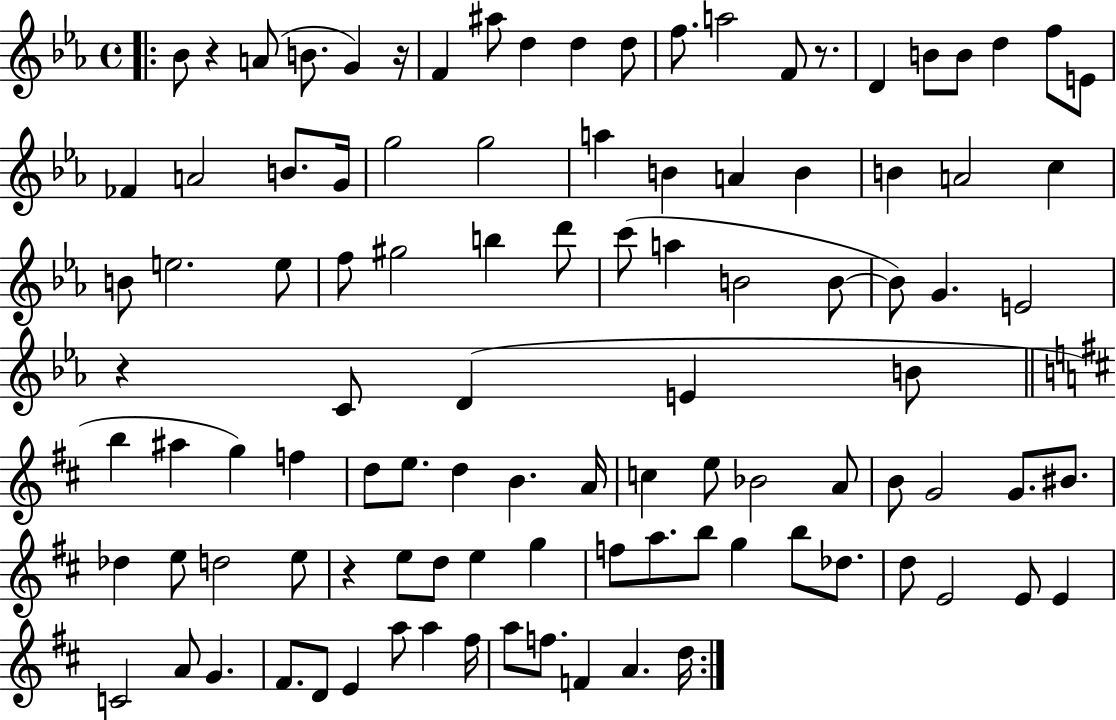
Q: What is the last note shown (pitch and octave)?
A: D5